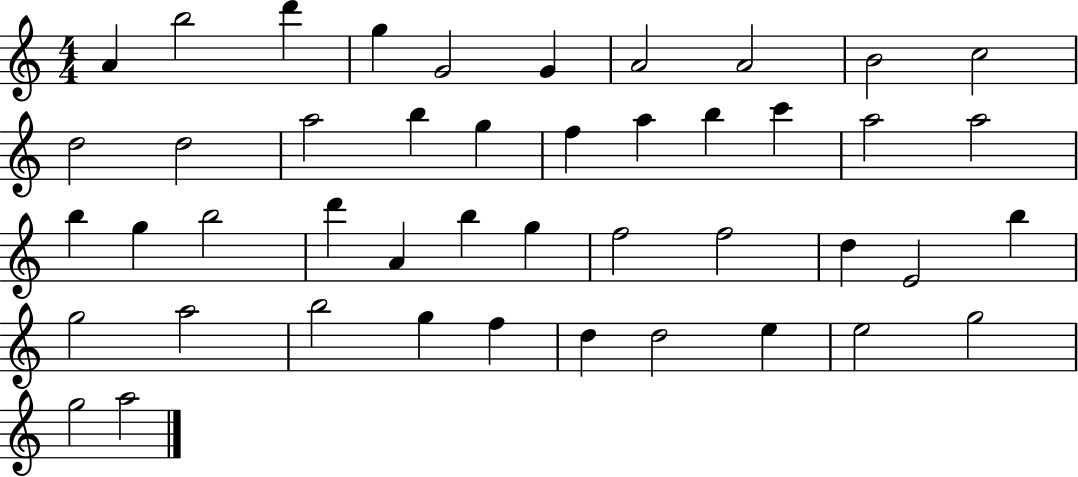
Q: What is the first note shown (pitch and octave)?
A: A4